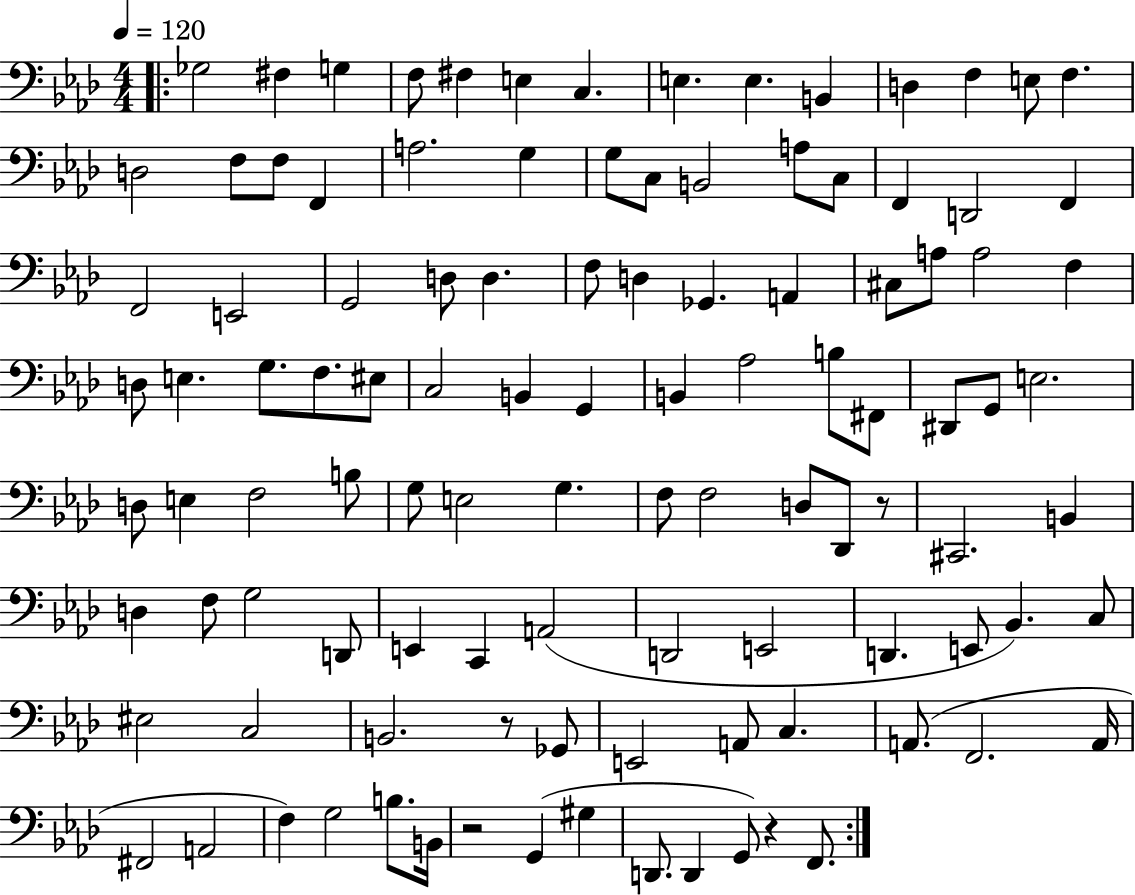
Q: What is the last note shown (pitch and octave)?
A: F2